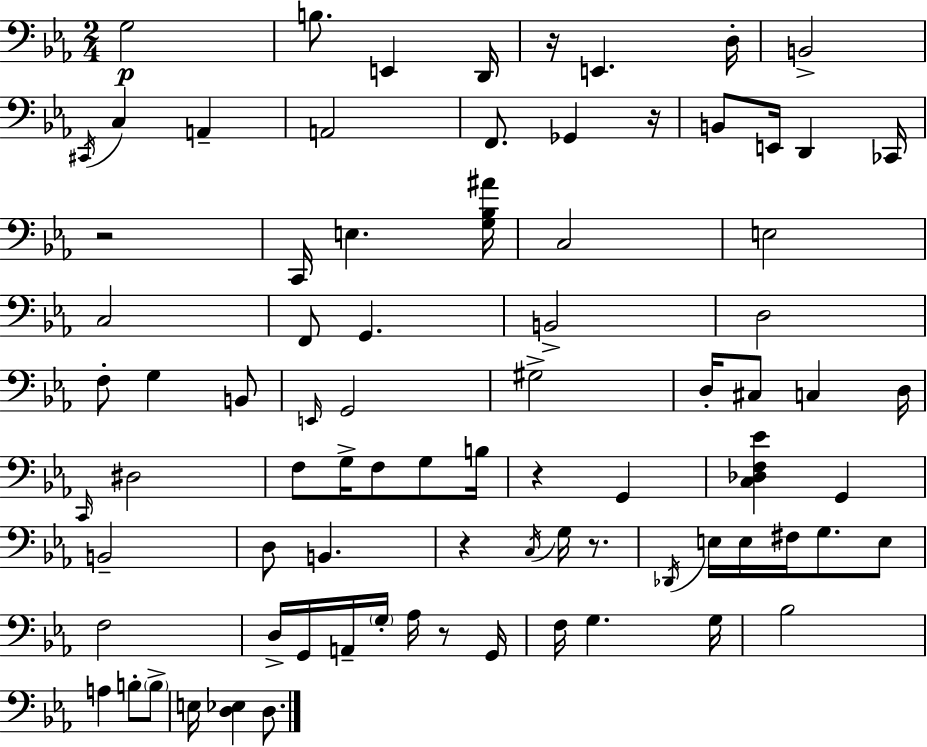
X:1
T:
M:2/4
L:1/8
K:Cm clef=bass
!p!G,4 | =B,3/2 =E,,2 D,,/2 | z/2 =E,,3 .D,/2 | !accent!=B,,4 |
{/^C,,/2} =C,2 !tenuto!=A,,2 | =A,,4 | F,,3/2 _G,,2 z/2 | =B,, =E,,/2 D,,2 _C,,/2 |
z4 | C,,/2 =E,3 [G,B,^A]/2 | C,4 | =E,4 |
C,4 | F,, G,,3 | !accent!=B,,4 | D,4 |
.F, G,2 =B,, | {=E,,/2} G,,4 | !accent!^G,4 | .D,/2 ^C, =C,2 D,/2 |
{C,,/2} ^D,4 | F, !accent!G,/2 F, G, =B,/2 | z2 G,,2 | [C,_D,F,E]2 G,,2 |
!tenuto!=B,,4 | D, =B,,3 | z2 {/C,/2} G,/2 z3/2 | {/_D,,/2} =E,/2 =E,/2 ^F,/2 G,3/2 =E, |
F,4 | !accent!D,/2 G,,/2 !tenuto!=A,,/2 .G,/2 _A,/2 z G,,/2 | F,/2 G,3 G,/2 | B,4 |
=A,2 .=B, !accent!=B, | =E,/2 [D,_E,]2 D,3/2 |]